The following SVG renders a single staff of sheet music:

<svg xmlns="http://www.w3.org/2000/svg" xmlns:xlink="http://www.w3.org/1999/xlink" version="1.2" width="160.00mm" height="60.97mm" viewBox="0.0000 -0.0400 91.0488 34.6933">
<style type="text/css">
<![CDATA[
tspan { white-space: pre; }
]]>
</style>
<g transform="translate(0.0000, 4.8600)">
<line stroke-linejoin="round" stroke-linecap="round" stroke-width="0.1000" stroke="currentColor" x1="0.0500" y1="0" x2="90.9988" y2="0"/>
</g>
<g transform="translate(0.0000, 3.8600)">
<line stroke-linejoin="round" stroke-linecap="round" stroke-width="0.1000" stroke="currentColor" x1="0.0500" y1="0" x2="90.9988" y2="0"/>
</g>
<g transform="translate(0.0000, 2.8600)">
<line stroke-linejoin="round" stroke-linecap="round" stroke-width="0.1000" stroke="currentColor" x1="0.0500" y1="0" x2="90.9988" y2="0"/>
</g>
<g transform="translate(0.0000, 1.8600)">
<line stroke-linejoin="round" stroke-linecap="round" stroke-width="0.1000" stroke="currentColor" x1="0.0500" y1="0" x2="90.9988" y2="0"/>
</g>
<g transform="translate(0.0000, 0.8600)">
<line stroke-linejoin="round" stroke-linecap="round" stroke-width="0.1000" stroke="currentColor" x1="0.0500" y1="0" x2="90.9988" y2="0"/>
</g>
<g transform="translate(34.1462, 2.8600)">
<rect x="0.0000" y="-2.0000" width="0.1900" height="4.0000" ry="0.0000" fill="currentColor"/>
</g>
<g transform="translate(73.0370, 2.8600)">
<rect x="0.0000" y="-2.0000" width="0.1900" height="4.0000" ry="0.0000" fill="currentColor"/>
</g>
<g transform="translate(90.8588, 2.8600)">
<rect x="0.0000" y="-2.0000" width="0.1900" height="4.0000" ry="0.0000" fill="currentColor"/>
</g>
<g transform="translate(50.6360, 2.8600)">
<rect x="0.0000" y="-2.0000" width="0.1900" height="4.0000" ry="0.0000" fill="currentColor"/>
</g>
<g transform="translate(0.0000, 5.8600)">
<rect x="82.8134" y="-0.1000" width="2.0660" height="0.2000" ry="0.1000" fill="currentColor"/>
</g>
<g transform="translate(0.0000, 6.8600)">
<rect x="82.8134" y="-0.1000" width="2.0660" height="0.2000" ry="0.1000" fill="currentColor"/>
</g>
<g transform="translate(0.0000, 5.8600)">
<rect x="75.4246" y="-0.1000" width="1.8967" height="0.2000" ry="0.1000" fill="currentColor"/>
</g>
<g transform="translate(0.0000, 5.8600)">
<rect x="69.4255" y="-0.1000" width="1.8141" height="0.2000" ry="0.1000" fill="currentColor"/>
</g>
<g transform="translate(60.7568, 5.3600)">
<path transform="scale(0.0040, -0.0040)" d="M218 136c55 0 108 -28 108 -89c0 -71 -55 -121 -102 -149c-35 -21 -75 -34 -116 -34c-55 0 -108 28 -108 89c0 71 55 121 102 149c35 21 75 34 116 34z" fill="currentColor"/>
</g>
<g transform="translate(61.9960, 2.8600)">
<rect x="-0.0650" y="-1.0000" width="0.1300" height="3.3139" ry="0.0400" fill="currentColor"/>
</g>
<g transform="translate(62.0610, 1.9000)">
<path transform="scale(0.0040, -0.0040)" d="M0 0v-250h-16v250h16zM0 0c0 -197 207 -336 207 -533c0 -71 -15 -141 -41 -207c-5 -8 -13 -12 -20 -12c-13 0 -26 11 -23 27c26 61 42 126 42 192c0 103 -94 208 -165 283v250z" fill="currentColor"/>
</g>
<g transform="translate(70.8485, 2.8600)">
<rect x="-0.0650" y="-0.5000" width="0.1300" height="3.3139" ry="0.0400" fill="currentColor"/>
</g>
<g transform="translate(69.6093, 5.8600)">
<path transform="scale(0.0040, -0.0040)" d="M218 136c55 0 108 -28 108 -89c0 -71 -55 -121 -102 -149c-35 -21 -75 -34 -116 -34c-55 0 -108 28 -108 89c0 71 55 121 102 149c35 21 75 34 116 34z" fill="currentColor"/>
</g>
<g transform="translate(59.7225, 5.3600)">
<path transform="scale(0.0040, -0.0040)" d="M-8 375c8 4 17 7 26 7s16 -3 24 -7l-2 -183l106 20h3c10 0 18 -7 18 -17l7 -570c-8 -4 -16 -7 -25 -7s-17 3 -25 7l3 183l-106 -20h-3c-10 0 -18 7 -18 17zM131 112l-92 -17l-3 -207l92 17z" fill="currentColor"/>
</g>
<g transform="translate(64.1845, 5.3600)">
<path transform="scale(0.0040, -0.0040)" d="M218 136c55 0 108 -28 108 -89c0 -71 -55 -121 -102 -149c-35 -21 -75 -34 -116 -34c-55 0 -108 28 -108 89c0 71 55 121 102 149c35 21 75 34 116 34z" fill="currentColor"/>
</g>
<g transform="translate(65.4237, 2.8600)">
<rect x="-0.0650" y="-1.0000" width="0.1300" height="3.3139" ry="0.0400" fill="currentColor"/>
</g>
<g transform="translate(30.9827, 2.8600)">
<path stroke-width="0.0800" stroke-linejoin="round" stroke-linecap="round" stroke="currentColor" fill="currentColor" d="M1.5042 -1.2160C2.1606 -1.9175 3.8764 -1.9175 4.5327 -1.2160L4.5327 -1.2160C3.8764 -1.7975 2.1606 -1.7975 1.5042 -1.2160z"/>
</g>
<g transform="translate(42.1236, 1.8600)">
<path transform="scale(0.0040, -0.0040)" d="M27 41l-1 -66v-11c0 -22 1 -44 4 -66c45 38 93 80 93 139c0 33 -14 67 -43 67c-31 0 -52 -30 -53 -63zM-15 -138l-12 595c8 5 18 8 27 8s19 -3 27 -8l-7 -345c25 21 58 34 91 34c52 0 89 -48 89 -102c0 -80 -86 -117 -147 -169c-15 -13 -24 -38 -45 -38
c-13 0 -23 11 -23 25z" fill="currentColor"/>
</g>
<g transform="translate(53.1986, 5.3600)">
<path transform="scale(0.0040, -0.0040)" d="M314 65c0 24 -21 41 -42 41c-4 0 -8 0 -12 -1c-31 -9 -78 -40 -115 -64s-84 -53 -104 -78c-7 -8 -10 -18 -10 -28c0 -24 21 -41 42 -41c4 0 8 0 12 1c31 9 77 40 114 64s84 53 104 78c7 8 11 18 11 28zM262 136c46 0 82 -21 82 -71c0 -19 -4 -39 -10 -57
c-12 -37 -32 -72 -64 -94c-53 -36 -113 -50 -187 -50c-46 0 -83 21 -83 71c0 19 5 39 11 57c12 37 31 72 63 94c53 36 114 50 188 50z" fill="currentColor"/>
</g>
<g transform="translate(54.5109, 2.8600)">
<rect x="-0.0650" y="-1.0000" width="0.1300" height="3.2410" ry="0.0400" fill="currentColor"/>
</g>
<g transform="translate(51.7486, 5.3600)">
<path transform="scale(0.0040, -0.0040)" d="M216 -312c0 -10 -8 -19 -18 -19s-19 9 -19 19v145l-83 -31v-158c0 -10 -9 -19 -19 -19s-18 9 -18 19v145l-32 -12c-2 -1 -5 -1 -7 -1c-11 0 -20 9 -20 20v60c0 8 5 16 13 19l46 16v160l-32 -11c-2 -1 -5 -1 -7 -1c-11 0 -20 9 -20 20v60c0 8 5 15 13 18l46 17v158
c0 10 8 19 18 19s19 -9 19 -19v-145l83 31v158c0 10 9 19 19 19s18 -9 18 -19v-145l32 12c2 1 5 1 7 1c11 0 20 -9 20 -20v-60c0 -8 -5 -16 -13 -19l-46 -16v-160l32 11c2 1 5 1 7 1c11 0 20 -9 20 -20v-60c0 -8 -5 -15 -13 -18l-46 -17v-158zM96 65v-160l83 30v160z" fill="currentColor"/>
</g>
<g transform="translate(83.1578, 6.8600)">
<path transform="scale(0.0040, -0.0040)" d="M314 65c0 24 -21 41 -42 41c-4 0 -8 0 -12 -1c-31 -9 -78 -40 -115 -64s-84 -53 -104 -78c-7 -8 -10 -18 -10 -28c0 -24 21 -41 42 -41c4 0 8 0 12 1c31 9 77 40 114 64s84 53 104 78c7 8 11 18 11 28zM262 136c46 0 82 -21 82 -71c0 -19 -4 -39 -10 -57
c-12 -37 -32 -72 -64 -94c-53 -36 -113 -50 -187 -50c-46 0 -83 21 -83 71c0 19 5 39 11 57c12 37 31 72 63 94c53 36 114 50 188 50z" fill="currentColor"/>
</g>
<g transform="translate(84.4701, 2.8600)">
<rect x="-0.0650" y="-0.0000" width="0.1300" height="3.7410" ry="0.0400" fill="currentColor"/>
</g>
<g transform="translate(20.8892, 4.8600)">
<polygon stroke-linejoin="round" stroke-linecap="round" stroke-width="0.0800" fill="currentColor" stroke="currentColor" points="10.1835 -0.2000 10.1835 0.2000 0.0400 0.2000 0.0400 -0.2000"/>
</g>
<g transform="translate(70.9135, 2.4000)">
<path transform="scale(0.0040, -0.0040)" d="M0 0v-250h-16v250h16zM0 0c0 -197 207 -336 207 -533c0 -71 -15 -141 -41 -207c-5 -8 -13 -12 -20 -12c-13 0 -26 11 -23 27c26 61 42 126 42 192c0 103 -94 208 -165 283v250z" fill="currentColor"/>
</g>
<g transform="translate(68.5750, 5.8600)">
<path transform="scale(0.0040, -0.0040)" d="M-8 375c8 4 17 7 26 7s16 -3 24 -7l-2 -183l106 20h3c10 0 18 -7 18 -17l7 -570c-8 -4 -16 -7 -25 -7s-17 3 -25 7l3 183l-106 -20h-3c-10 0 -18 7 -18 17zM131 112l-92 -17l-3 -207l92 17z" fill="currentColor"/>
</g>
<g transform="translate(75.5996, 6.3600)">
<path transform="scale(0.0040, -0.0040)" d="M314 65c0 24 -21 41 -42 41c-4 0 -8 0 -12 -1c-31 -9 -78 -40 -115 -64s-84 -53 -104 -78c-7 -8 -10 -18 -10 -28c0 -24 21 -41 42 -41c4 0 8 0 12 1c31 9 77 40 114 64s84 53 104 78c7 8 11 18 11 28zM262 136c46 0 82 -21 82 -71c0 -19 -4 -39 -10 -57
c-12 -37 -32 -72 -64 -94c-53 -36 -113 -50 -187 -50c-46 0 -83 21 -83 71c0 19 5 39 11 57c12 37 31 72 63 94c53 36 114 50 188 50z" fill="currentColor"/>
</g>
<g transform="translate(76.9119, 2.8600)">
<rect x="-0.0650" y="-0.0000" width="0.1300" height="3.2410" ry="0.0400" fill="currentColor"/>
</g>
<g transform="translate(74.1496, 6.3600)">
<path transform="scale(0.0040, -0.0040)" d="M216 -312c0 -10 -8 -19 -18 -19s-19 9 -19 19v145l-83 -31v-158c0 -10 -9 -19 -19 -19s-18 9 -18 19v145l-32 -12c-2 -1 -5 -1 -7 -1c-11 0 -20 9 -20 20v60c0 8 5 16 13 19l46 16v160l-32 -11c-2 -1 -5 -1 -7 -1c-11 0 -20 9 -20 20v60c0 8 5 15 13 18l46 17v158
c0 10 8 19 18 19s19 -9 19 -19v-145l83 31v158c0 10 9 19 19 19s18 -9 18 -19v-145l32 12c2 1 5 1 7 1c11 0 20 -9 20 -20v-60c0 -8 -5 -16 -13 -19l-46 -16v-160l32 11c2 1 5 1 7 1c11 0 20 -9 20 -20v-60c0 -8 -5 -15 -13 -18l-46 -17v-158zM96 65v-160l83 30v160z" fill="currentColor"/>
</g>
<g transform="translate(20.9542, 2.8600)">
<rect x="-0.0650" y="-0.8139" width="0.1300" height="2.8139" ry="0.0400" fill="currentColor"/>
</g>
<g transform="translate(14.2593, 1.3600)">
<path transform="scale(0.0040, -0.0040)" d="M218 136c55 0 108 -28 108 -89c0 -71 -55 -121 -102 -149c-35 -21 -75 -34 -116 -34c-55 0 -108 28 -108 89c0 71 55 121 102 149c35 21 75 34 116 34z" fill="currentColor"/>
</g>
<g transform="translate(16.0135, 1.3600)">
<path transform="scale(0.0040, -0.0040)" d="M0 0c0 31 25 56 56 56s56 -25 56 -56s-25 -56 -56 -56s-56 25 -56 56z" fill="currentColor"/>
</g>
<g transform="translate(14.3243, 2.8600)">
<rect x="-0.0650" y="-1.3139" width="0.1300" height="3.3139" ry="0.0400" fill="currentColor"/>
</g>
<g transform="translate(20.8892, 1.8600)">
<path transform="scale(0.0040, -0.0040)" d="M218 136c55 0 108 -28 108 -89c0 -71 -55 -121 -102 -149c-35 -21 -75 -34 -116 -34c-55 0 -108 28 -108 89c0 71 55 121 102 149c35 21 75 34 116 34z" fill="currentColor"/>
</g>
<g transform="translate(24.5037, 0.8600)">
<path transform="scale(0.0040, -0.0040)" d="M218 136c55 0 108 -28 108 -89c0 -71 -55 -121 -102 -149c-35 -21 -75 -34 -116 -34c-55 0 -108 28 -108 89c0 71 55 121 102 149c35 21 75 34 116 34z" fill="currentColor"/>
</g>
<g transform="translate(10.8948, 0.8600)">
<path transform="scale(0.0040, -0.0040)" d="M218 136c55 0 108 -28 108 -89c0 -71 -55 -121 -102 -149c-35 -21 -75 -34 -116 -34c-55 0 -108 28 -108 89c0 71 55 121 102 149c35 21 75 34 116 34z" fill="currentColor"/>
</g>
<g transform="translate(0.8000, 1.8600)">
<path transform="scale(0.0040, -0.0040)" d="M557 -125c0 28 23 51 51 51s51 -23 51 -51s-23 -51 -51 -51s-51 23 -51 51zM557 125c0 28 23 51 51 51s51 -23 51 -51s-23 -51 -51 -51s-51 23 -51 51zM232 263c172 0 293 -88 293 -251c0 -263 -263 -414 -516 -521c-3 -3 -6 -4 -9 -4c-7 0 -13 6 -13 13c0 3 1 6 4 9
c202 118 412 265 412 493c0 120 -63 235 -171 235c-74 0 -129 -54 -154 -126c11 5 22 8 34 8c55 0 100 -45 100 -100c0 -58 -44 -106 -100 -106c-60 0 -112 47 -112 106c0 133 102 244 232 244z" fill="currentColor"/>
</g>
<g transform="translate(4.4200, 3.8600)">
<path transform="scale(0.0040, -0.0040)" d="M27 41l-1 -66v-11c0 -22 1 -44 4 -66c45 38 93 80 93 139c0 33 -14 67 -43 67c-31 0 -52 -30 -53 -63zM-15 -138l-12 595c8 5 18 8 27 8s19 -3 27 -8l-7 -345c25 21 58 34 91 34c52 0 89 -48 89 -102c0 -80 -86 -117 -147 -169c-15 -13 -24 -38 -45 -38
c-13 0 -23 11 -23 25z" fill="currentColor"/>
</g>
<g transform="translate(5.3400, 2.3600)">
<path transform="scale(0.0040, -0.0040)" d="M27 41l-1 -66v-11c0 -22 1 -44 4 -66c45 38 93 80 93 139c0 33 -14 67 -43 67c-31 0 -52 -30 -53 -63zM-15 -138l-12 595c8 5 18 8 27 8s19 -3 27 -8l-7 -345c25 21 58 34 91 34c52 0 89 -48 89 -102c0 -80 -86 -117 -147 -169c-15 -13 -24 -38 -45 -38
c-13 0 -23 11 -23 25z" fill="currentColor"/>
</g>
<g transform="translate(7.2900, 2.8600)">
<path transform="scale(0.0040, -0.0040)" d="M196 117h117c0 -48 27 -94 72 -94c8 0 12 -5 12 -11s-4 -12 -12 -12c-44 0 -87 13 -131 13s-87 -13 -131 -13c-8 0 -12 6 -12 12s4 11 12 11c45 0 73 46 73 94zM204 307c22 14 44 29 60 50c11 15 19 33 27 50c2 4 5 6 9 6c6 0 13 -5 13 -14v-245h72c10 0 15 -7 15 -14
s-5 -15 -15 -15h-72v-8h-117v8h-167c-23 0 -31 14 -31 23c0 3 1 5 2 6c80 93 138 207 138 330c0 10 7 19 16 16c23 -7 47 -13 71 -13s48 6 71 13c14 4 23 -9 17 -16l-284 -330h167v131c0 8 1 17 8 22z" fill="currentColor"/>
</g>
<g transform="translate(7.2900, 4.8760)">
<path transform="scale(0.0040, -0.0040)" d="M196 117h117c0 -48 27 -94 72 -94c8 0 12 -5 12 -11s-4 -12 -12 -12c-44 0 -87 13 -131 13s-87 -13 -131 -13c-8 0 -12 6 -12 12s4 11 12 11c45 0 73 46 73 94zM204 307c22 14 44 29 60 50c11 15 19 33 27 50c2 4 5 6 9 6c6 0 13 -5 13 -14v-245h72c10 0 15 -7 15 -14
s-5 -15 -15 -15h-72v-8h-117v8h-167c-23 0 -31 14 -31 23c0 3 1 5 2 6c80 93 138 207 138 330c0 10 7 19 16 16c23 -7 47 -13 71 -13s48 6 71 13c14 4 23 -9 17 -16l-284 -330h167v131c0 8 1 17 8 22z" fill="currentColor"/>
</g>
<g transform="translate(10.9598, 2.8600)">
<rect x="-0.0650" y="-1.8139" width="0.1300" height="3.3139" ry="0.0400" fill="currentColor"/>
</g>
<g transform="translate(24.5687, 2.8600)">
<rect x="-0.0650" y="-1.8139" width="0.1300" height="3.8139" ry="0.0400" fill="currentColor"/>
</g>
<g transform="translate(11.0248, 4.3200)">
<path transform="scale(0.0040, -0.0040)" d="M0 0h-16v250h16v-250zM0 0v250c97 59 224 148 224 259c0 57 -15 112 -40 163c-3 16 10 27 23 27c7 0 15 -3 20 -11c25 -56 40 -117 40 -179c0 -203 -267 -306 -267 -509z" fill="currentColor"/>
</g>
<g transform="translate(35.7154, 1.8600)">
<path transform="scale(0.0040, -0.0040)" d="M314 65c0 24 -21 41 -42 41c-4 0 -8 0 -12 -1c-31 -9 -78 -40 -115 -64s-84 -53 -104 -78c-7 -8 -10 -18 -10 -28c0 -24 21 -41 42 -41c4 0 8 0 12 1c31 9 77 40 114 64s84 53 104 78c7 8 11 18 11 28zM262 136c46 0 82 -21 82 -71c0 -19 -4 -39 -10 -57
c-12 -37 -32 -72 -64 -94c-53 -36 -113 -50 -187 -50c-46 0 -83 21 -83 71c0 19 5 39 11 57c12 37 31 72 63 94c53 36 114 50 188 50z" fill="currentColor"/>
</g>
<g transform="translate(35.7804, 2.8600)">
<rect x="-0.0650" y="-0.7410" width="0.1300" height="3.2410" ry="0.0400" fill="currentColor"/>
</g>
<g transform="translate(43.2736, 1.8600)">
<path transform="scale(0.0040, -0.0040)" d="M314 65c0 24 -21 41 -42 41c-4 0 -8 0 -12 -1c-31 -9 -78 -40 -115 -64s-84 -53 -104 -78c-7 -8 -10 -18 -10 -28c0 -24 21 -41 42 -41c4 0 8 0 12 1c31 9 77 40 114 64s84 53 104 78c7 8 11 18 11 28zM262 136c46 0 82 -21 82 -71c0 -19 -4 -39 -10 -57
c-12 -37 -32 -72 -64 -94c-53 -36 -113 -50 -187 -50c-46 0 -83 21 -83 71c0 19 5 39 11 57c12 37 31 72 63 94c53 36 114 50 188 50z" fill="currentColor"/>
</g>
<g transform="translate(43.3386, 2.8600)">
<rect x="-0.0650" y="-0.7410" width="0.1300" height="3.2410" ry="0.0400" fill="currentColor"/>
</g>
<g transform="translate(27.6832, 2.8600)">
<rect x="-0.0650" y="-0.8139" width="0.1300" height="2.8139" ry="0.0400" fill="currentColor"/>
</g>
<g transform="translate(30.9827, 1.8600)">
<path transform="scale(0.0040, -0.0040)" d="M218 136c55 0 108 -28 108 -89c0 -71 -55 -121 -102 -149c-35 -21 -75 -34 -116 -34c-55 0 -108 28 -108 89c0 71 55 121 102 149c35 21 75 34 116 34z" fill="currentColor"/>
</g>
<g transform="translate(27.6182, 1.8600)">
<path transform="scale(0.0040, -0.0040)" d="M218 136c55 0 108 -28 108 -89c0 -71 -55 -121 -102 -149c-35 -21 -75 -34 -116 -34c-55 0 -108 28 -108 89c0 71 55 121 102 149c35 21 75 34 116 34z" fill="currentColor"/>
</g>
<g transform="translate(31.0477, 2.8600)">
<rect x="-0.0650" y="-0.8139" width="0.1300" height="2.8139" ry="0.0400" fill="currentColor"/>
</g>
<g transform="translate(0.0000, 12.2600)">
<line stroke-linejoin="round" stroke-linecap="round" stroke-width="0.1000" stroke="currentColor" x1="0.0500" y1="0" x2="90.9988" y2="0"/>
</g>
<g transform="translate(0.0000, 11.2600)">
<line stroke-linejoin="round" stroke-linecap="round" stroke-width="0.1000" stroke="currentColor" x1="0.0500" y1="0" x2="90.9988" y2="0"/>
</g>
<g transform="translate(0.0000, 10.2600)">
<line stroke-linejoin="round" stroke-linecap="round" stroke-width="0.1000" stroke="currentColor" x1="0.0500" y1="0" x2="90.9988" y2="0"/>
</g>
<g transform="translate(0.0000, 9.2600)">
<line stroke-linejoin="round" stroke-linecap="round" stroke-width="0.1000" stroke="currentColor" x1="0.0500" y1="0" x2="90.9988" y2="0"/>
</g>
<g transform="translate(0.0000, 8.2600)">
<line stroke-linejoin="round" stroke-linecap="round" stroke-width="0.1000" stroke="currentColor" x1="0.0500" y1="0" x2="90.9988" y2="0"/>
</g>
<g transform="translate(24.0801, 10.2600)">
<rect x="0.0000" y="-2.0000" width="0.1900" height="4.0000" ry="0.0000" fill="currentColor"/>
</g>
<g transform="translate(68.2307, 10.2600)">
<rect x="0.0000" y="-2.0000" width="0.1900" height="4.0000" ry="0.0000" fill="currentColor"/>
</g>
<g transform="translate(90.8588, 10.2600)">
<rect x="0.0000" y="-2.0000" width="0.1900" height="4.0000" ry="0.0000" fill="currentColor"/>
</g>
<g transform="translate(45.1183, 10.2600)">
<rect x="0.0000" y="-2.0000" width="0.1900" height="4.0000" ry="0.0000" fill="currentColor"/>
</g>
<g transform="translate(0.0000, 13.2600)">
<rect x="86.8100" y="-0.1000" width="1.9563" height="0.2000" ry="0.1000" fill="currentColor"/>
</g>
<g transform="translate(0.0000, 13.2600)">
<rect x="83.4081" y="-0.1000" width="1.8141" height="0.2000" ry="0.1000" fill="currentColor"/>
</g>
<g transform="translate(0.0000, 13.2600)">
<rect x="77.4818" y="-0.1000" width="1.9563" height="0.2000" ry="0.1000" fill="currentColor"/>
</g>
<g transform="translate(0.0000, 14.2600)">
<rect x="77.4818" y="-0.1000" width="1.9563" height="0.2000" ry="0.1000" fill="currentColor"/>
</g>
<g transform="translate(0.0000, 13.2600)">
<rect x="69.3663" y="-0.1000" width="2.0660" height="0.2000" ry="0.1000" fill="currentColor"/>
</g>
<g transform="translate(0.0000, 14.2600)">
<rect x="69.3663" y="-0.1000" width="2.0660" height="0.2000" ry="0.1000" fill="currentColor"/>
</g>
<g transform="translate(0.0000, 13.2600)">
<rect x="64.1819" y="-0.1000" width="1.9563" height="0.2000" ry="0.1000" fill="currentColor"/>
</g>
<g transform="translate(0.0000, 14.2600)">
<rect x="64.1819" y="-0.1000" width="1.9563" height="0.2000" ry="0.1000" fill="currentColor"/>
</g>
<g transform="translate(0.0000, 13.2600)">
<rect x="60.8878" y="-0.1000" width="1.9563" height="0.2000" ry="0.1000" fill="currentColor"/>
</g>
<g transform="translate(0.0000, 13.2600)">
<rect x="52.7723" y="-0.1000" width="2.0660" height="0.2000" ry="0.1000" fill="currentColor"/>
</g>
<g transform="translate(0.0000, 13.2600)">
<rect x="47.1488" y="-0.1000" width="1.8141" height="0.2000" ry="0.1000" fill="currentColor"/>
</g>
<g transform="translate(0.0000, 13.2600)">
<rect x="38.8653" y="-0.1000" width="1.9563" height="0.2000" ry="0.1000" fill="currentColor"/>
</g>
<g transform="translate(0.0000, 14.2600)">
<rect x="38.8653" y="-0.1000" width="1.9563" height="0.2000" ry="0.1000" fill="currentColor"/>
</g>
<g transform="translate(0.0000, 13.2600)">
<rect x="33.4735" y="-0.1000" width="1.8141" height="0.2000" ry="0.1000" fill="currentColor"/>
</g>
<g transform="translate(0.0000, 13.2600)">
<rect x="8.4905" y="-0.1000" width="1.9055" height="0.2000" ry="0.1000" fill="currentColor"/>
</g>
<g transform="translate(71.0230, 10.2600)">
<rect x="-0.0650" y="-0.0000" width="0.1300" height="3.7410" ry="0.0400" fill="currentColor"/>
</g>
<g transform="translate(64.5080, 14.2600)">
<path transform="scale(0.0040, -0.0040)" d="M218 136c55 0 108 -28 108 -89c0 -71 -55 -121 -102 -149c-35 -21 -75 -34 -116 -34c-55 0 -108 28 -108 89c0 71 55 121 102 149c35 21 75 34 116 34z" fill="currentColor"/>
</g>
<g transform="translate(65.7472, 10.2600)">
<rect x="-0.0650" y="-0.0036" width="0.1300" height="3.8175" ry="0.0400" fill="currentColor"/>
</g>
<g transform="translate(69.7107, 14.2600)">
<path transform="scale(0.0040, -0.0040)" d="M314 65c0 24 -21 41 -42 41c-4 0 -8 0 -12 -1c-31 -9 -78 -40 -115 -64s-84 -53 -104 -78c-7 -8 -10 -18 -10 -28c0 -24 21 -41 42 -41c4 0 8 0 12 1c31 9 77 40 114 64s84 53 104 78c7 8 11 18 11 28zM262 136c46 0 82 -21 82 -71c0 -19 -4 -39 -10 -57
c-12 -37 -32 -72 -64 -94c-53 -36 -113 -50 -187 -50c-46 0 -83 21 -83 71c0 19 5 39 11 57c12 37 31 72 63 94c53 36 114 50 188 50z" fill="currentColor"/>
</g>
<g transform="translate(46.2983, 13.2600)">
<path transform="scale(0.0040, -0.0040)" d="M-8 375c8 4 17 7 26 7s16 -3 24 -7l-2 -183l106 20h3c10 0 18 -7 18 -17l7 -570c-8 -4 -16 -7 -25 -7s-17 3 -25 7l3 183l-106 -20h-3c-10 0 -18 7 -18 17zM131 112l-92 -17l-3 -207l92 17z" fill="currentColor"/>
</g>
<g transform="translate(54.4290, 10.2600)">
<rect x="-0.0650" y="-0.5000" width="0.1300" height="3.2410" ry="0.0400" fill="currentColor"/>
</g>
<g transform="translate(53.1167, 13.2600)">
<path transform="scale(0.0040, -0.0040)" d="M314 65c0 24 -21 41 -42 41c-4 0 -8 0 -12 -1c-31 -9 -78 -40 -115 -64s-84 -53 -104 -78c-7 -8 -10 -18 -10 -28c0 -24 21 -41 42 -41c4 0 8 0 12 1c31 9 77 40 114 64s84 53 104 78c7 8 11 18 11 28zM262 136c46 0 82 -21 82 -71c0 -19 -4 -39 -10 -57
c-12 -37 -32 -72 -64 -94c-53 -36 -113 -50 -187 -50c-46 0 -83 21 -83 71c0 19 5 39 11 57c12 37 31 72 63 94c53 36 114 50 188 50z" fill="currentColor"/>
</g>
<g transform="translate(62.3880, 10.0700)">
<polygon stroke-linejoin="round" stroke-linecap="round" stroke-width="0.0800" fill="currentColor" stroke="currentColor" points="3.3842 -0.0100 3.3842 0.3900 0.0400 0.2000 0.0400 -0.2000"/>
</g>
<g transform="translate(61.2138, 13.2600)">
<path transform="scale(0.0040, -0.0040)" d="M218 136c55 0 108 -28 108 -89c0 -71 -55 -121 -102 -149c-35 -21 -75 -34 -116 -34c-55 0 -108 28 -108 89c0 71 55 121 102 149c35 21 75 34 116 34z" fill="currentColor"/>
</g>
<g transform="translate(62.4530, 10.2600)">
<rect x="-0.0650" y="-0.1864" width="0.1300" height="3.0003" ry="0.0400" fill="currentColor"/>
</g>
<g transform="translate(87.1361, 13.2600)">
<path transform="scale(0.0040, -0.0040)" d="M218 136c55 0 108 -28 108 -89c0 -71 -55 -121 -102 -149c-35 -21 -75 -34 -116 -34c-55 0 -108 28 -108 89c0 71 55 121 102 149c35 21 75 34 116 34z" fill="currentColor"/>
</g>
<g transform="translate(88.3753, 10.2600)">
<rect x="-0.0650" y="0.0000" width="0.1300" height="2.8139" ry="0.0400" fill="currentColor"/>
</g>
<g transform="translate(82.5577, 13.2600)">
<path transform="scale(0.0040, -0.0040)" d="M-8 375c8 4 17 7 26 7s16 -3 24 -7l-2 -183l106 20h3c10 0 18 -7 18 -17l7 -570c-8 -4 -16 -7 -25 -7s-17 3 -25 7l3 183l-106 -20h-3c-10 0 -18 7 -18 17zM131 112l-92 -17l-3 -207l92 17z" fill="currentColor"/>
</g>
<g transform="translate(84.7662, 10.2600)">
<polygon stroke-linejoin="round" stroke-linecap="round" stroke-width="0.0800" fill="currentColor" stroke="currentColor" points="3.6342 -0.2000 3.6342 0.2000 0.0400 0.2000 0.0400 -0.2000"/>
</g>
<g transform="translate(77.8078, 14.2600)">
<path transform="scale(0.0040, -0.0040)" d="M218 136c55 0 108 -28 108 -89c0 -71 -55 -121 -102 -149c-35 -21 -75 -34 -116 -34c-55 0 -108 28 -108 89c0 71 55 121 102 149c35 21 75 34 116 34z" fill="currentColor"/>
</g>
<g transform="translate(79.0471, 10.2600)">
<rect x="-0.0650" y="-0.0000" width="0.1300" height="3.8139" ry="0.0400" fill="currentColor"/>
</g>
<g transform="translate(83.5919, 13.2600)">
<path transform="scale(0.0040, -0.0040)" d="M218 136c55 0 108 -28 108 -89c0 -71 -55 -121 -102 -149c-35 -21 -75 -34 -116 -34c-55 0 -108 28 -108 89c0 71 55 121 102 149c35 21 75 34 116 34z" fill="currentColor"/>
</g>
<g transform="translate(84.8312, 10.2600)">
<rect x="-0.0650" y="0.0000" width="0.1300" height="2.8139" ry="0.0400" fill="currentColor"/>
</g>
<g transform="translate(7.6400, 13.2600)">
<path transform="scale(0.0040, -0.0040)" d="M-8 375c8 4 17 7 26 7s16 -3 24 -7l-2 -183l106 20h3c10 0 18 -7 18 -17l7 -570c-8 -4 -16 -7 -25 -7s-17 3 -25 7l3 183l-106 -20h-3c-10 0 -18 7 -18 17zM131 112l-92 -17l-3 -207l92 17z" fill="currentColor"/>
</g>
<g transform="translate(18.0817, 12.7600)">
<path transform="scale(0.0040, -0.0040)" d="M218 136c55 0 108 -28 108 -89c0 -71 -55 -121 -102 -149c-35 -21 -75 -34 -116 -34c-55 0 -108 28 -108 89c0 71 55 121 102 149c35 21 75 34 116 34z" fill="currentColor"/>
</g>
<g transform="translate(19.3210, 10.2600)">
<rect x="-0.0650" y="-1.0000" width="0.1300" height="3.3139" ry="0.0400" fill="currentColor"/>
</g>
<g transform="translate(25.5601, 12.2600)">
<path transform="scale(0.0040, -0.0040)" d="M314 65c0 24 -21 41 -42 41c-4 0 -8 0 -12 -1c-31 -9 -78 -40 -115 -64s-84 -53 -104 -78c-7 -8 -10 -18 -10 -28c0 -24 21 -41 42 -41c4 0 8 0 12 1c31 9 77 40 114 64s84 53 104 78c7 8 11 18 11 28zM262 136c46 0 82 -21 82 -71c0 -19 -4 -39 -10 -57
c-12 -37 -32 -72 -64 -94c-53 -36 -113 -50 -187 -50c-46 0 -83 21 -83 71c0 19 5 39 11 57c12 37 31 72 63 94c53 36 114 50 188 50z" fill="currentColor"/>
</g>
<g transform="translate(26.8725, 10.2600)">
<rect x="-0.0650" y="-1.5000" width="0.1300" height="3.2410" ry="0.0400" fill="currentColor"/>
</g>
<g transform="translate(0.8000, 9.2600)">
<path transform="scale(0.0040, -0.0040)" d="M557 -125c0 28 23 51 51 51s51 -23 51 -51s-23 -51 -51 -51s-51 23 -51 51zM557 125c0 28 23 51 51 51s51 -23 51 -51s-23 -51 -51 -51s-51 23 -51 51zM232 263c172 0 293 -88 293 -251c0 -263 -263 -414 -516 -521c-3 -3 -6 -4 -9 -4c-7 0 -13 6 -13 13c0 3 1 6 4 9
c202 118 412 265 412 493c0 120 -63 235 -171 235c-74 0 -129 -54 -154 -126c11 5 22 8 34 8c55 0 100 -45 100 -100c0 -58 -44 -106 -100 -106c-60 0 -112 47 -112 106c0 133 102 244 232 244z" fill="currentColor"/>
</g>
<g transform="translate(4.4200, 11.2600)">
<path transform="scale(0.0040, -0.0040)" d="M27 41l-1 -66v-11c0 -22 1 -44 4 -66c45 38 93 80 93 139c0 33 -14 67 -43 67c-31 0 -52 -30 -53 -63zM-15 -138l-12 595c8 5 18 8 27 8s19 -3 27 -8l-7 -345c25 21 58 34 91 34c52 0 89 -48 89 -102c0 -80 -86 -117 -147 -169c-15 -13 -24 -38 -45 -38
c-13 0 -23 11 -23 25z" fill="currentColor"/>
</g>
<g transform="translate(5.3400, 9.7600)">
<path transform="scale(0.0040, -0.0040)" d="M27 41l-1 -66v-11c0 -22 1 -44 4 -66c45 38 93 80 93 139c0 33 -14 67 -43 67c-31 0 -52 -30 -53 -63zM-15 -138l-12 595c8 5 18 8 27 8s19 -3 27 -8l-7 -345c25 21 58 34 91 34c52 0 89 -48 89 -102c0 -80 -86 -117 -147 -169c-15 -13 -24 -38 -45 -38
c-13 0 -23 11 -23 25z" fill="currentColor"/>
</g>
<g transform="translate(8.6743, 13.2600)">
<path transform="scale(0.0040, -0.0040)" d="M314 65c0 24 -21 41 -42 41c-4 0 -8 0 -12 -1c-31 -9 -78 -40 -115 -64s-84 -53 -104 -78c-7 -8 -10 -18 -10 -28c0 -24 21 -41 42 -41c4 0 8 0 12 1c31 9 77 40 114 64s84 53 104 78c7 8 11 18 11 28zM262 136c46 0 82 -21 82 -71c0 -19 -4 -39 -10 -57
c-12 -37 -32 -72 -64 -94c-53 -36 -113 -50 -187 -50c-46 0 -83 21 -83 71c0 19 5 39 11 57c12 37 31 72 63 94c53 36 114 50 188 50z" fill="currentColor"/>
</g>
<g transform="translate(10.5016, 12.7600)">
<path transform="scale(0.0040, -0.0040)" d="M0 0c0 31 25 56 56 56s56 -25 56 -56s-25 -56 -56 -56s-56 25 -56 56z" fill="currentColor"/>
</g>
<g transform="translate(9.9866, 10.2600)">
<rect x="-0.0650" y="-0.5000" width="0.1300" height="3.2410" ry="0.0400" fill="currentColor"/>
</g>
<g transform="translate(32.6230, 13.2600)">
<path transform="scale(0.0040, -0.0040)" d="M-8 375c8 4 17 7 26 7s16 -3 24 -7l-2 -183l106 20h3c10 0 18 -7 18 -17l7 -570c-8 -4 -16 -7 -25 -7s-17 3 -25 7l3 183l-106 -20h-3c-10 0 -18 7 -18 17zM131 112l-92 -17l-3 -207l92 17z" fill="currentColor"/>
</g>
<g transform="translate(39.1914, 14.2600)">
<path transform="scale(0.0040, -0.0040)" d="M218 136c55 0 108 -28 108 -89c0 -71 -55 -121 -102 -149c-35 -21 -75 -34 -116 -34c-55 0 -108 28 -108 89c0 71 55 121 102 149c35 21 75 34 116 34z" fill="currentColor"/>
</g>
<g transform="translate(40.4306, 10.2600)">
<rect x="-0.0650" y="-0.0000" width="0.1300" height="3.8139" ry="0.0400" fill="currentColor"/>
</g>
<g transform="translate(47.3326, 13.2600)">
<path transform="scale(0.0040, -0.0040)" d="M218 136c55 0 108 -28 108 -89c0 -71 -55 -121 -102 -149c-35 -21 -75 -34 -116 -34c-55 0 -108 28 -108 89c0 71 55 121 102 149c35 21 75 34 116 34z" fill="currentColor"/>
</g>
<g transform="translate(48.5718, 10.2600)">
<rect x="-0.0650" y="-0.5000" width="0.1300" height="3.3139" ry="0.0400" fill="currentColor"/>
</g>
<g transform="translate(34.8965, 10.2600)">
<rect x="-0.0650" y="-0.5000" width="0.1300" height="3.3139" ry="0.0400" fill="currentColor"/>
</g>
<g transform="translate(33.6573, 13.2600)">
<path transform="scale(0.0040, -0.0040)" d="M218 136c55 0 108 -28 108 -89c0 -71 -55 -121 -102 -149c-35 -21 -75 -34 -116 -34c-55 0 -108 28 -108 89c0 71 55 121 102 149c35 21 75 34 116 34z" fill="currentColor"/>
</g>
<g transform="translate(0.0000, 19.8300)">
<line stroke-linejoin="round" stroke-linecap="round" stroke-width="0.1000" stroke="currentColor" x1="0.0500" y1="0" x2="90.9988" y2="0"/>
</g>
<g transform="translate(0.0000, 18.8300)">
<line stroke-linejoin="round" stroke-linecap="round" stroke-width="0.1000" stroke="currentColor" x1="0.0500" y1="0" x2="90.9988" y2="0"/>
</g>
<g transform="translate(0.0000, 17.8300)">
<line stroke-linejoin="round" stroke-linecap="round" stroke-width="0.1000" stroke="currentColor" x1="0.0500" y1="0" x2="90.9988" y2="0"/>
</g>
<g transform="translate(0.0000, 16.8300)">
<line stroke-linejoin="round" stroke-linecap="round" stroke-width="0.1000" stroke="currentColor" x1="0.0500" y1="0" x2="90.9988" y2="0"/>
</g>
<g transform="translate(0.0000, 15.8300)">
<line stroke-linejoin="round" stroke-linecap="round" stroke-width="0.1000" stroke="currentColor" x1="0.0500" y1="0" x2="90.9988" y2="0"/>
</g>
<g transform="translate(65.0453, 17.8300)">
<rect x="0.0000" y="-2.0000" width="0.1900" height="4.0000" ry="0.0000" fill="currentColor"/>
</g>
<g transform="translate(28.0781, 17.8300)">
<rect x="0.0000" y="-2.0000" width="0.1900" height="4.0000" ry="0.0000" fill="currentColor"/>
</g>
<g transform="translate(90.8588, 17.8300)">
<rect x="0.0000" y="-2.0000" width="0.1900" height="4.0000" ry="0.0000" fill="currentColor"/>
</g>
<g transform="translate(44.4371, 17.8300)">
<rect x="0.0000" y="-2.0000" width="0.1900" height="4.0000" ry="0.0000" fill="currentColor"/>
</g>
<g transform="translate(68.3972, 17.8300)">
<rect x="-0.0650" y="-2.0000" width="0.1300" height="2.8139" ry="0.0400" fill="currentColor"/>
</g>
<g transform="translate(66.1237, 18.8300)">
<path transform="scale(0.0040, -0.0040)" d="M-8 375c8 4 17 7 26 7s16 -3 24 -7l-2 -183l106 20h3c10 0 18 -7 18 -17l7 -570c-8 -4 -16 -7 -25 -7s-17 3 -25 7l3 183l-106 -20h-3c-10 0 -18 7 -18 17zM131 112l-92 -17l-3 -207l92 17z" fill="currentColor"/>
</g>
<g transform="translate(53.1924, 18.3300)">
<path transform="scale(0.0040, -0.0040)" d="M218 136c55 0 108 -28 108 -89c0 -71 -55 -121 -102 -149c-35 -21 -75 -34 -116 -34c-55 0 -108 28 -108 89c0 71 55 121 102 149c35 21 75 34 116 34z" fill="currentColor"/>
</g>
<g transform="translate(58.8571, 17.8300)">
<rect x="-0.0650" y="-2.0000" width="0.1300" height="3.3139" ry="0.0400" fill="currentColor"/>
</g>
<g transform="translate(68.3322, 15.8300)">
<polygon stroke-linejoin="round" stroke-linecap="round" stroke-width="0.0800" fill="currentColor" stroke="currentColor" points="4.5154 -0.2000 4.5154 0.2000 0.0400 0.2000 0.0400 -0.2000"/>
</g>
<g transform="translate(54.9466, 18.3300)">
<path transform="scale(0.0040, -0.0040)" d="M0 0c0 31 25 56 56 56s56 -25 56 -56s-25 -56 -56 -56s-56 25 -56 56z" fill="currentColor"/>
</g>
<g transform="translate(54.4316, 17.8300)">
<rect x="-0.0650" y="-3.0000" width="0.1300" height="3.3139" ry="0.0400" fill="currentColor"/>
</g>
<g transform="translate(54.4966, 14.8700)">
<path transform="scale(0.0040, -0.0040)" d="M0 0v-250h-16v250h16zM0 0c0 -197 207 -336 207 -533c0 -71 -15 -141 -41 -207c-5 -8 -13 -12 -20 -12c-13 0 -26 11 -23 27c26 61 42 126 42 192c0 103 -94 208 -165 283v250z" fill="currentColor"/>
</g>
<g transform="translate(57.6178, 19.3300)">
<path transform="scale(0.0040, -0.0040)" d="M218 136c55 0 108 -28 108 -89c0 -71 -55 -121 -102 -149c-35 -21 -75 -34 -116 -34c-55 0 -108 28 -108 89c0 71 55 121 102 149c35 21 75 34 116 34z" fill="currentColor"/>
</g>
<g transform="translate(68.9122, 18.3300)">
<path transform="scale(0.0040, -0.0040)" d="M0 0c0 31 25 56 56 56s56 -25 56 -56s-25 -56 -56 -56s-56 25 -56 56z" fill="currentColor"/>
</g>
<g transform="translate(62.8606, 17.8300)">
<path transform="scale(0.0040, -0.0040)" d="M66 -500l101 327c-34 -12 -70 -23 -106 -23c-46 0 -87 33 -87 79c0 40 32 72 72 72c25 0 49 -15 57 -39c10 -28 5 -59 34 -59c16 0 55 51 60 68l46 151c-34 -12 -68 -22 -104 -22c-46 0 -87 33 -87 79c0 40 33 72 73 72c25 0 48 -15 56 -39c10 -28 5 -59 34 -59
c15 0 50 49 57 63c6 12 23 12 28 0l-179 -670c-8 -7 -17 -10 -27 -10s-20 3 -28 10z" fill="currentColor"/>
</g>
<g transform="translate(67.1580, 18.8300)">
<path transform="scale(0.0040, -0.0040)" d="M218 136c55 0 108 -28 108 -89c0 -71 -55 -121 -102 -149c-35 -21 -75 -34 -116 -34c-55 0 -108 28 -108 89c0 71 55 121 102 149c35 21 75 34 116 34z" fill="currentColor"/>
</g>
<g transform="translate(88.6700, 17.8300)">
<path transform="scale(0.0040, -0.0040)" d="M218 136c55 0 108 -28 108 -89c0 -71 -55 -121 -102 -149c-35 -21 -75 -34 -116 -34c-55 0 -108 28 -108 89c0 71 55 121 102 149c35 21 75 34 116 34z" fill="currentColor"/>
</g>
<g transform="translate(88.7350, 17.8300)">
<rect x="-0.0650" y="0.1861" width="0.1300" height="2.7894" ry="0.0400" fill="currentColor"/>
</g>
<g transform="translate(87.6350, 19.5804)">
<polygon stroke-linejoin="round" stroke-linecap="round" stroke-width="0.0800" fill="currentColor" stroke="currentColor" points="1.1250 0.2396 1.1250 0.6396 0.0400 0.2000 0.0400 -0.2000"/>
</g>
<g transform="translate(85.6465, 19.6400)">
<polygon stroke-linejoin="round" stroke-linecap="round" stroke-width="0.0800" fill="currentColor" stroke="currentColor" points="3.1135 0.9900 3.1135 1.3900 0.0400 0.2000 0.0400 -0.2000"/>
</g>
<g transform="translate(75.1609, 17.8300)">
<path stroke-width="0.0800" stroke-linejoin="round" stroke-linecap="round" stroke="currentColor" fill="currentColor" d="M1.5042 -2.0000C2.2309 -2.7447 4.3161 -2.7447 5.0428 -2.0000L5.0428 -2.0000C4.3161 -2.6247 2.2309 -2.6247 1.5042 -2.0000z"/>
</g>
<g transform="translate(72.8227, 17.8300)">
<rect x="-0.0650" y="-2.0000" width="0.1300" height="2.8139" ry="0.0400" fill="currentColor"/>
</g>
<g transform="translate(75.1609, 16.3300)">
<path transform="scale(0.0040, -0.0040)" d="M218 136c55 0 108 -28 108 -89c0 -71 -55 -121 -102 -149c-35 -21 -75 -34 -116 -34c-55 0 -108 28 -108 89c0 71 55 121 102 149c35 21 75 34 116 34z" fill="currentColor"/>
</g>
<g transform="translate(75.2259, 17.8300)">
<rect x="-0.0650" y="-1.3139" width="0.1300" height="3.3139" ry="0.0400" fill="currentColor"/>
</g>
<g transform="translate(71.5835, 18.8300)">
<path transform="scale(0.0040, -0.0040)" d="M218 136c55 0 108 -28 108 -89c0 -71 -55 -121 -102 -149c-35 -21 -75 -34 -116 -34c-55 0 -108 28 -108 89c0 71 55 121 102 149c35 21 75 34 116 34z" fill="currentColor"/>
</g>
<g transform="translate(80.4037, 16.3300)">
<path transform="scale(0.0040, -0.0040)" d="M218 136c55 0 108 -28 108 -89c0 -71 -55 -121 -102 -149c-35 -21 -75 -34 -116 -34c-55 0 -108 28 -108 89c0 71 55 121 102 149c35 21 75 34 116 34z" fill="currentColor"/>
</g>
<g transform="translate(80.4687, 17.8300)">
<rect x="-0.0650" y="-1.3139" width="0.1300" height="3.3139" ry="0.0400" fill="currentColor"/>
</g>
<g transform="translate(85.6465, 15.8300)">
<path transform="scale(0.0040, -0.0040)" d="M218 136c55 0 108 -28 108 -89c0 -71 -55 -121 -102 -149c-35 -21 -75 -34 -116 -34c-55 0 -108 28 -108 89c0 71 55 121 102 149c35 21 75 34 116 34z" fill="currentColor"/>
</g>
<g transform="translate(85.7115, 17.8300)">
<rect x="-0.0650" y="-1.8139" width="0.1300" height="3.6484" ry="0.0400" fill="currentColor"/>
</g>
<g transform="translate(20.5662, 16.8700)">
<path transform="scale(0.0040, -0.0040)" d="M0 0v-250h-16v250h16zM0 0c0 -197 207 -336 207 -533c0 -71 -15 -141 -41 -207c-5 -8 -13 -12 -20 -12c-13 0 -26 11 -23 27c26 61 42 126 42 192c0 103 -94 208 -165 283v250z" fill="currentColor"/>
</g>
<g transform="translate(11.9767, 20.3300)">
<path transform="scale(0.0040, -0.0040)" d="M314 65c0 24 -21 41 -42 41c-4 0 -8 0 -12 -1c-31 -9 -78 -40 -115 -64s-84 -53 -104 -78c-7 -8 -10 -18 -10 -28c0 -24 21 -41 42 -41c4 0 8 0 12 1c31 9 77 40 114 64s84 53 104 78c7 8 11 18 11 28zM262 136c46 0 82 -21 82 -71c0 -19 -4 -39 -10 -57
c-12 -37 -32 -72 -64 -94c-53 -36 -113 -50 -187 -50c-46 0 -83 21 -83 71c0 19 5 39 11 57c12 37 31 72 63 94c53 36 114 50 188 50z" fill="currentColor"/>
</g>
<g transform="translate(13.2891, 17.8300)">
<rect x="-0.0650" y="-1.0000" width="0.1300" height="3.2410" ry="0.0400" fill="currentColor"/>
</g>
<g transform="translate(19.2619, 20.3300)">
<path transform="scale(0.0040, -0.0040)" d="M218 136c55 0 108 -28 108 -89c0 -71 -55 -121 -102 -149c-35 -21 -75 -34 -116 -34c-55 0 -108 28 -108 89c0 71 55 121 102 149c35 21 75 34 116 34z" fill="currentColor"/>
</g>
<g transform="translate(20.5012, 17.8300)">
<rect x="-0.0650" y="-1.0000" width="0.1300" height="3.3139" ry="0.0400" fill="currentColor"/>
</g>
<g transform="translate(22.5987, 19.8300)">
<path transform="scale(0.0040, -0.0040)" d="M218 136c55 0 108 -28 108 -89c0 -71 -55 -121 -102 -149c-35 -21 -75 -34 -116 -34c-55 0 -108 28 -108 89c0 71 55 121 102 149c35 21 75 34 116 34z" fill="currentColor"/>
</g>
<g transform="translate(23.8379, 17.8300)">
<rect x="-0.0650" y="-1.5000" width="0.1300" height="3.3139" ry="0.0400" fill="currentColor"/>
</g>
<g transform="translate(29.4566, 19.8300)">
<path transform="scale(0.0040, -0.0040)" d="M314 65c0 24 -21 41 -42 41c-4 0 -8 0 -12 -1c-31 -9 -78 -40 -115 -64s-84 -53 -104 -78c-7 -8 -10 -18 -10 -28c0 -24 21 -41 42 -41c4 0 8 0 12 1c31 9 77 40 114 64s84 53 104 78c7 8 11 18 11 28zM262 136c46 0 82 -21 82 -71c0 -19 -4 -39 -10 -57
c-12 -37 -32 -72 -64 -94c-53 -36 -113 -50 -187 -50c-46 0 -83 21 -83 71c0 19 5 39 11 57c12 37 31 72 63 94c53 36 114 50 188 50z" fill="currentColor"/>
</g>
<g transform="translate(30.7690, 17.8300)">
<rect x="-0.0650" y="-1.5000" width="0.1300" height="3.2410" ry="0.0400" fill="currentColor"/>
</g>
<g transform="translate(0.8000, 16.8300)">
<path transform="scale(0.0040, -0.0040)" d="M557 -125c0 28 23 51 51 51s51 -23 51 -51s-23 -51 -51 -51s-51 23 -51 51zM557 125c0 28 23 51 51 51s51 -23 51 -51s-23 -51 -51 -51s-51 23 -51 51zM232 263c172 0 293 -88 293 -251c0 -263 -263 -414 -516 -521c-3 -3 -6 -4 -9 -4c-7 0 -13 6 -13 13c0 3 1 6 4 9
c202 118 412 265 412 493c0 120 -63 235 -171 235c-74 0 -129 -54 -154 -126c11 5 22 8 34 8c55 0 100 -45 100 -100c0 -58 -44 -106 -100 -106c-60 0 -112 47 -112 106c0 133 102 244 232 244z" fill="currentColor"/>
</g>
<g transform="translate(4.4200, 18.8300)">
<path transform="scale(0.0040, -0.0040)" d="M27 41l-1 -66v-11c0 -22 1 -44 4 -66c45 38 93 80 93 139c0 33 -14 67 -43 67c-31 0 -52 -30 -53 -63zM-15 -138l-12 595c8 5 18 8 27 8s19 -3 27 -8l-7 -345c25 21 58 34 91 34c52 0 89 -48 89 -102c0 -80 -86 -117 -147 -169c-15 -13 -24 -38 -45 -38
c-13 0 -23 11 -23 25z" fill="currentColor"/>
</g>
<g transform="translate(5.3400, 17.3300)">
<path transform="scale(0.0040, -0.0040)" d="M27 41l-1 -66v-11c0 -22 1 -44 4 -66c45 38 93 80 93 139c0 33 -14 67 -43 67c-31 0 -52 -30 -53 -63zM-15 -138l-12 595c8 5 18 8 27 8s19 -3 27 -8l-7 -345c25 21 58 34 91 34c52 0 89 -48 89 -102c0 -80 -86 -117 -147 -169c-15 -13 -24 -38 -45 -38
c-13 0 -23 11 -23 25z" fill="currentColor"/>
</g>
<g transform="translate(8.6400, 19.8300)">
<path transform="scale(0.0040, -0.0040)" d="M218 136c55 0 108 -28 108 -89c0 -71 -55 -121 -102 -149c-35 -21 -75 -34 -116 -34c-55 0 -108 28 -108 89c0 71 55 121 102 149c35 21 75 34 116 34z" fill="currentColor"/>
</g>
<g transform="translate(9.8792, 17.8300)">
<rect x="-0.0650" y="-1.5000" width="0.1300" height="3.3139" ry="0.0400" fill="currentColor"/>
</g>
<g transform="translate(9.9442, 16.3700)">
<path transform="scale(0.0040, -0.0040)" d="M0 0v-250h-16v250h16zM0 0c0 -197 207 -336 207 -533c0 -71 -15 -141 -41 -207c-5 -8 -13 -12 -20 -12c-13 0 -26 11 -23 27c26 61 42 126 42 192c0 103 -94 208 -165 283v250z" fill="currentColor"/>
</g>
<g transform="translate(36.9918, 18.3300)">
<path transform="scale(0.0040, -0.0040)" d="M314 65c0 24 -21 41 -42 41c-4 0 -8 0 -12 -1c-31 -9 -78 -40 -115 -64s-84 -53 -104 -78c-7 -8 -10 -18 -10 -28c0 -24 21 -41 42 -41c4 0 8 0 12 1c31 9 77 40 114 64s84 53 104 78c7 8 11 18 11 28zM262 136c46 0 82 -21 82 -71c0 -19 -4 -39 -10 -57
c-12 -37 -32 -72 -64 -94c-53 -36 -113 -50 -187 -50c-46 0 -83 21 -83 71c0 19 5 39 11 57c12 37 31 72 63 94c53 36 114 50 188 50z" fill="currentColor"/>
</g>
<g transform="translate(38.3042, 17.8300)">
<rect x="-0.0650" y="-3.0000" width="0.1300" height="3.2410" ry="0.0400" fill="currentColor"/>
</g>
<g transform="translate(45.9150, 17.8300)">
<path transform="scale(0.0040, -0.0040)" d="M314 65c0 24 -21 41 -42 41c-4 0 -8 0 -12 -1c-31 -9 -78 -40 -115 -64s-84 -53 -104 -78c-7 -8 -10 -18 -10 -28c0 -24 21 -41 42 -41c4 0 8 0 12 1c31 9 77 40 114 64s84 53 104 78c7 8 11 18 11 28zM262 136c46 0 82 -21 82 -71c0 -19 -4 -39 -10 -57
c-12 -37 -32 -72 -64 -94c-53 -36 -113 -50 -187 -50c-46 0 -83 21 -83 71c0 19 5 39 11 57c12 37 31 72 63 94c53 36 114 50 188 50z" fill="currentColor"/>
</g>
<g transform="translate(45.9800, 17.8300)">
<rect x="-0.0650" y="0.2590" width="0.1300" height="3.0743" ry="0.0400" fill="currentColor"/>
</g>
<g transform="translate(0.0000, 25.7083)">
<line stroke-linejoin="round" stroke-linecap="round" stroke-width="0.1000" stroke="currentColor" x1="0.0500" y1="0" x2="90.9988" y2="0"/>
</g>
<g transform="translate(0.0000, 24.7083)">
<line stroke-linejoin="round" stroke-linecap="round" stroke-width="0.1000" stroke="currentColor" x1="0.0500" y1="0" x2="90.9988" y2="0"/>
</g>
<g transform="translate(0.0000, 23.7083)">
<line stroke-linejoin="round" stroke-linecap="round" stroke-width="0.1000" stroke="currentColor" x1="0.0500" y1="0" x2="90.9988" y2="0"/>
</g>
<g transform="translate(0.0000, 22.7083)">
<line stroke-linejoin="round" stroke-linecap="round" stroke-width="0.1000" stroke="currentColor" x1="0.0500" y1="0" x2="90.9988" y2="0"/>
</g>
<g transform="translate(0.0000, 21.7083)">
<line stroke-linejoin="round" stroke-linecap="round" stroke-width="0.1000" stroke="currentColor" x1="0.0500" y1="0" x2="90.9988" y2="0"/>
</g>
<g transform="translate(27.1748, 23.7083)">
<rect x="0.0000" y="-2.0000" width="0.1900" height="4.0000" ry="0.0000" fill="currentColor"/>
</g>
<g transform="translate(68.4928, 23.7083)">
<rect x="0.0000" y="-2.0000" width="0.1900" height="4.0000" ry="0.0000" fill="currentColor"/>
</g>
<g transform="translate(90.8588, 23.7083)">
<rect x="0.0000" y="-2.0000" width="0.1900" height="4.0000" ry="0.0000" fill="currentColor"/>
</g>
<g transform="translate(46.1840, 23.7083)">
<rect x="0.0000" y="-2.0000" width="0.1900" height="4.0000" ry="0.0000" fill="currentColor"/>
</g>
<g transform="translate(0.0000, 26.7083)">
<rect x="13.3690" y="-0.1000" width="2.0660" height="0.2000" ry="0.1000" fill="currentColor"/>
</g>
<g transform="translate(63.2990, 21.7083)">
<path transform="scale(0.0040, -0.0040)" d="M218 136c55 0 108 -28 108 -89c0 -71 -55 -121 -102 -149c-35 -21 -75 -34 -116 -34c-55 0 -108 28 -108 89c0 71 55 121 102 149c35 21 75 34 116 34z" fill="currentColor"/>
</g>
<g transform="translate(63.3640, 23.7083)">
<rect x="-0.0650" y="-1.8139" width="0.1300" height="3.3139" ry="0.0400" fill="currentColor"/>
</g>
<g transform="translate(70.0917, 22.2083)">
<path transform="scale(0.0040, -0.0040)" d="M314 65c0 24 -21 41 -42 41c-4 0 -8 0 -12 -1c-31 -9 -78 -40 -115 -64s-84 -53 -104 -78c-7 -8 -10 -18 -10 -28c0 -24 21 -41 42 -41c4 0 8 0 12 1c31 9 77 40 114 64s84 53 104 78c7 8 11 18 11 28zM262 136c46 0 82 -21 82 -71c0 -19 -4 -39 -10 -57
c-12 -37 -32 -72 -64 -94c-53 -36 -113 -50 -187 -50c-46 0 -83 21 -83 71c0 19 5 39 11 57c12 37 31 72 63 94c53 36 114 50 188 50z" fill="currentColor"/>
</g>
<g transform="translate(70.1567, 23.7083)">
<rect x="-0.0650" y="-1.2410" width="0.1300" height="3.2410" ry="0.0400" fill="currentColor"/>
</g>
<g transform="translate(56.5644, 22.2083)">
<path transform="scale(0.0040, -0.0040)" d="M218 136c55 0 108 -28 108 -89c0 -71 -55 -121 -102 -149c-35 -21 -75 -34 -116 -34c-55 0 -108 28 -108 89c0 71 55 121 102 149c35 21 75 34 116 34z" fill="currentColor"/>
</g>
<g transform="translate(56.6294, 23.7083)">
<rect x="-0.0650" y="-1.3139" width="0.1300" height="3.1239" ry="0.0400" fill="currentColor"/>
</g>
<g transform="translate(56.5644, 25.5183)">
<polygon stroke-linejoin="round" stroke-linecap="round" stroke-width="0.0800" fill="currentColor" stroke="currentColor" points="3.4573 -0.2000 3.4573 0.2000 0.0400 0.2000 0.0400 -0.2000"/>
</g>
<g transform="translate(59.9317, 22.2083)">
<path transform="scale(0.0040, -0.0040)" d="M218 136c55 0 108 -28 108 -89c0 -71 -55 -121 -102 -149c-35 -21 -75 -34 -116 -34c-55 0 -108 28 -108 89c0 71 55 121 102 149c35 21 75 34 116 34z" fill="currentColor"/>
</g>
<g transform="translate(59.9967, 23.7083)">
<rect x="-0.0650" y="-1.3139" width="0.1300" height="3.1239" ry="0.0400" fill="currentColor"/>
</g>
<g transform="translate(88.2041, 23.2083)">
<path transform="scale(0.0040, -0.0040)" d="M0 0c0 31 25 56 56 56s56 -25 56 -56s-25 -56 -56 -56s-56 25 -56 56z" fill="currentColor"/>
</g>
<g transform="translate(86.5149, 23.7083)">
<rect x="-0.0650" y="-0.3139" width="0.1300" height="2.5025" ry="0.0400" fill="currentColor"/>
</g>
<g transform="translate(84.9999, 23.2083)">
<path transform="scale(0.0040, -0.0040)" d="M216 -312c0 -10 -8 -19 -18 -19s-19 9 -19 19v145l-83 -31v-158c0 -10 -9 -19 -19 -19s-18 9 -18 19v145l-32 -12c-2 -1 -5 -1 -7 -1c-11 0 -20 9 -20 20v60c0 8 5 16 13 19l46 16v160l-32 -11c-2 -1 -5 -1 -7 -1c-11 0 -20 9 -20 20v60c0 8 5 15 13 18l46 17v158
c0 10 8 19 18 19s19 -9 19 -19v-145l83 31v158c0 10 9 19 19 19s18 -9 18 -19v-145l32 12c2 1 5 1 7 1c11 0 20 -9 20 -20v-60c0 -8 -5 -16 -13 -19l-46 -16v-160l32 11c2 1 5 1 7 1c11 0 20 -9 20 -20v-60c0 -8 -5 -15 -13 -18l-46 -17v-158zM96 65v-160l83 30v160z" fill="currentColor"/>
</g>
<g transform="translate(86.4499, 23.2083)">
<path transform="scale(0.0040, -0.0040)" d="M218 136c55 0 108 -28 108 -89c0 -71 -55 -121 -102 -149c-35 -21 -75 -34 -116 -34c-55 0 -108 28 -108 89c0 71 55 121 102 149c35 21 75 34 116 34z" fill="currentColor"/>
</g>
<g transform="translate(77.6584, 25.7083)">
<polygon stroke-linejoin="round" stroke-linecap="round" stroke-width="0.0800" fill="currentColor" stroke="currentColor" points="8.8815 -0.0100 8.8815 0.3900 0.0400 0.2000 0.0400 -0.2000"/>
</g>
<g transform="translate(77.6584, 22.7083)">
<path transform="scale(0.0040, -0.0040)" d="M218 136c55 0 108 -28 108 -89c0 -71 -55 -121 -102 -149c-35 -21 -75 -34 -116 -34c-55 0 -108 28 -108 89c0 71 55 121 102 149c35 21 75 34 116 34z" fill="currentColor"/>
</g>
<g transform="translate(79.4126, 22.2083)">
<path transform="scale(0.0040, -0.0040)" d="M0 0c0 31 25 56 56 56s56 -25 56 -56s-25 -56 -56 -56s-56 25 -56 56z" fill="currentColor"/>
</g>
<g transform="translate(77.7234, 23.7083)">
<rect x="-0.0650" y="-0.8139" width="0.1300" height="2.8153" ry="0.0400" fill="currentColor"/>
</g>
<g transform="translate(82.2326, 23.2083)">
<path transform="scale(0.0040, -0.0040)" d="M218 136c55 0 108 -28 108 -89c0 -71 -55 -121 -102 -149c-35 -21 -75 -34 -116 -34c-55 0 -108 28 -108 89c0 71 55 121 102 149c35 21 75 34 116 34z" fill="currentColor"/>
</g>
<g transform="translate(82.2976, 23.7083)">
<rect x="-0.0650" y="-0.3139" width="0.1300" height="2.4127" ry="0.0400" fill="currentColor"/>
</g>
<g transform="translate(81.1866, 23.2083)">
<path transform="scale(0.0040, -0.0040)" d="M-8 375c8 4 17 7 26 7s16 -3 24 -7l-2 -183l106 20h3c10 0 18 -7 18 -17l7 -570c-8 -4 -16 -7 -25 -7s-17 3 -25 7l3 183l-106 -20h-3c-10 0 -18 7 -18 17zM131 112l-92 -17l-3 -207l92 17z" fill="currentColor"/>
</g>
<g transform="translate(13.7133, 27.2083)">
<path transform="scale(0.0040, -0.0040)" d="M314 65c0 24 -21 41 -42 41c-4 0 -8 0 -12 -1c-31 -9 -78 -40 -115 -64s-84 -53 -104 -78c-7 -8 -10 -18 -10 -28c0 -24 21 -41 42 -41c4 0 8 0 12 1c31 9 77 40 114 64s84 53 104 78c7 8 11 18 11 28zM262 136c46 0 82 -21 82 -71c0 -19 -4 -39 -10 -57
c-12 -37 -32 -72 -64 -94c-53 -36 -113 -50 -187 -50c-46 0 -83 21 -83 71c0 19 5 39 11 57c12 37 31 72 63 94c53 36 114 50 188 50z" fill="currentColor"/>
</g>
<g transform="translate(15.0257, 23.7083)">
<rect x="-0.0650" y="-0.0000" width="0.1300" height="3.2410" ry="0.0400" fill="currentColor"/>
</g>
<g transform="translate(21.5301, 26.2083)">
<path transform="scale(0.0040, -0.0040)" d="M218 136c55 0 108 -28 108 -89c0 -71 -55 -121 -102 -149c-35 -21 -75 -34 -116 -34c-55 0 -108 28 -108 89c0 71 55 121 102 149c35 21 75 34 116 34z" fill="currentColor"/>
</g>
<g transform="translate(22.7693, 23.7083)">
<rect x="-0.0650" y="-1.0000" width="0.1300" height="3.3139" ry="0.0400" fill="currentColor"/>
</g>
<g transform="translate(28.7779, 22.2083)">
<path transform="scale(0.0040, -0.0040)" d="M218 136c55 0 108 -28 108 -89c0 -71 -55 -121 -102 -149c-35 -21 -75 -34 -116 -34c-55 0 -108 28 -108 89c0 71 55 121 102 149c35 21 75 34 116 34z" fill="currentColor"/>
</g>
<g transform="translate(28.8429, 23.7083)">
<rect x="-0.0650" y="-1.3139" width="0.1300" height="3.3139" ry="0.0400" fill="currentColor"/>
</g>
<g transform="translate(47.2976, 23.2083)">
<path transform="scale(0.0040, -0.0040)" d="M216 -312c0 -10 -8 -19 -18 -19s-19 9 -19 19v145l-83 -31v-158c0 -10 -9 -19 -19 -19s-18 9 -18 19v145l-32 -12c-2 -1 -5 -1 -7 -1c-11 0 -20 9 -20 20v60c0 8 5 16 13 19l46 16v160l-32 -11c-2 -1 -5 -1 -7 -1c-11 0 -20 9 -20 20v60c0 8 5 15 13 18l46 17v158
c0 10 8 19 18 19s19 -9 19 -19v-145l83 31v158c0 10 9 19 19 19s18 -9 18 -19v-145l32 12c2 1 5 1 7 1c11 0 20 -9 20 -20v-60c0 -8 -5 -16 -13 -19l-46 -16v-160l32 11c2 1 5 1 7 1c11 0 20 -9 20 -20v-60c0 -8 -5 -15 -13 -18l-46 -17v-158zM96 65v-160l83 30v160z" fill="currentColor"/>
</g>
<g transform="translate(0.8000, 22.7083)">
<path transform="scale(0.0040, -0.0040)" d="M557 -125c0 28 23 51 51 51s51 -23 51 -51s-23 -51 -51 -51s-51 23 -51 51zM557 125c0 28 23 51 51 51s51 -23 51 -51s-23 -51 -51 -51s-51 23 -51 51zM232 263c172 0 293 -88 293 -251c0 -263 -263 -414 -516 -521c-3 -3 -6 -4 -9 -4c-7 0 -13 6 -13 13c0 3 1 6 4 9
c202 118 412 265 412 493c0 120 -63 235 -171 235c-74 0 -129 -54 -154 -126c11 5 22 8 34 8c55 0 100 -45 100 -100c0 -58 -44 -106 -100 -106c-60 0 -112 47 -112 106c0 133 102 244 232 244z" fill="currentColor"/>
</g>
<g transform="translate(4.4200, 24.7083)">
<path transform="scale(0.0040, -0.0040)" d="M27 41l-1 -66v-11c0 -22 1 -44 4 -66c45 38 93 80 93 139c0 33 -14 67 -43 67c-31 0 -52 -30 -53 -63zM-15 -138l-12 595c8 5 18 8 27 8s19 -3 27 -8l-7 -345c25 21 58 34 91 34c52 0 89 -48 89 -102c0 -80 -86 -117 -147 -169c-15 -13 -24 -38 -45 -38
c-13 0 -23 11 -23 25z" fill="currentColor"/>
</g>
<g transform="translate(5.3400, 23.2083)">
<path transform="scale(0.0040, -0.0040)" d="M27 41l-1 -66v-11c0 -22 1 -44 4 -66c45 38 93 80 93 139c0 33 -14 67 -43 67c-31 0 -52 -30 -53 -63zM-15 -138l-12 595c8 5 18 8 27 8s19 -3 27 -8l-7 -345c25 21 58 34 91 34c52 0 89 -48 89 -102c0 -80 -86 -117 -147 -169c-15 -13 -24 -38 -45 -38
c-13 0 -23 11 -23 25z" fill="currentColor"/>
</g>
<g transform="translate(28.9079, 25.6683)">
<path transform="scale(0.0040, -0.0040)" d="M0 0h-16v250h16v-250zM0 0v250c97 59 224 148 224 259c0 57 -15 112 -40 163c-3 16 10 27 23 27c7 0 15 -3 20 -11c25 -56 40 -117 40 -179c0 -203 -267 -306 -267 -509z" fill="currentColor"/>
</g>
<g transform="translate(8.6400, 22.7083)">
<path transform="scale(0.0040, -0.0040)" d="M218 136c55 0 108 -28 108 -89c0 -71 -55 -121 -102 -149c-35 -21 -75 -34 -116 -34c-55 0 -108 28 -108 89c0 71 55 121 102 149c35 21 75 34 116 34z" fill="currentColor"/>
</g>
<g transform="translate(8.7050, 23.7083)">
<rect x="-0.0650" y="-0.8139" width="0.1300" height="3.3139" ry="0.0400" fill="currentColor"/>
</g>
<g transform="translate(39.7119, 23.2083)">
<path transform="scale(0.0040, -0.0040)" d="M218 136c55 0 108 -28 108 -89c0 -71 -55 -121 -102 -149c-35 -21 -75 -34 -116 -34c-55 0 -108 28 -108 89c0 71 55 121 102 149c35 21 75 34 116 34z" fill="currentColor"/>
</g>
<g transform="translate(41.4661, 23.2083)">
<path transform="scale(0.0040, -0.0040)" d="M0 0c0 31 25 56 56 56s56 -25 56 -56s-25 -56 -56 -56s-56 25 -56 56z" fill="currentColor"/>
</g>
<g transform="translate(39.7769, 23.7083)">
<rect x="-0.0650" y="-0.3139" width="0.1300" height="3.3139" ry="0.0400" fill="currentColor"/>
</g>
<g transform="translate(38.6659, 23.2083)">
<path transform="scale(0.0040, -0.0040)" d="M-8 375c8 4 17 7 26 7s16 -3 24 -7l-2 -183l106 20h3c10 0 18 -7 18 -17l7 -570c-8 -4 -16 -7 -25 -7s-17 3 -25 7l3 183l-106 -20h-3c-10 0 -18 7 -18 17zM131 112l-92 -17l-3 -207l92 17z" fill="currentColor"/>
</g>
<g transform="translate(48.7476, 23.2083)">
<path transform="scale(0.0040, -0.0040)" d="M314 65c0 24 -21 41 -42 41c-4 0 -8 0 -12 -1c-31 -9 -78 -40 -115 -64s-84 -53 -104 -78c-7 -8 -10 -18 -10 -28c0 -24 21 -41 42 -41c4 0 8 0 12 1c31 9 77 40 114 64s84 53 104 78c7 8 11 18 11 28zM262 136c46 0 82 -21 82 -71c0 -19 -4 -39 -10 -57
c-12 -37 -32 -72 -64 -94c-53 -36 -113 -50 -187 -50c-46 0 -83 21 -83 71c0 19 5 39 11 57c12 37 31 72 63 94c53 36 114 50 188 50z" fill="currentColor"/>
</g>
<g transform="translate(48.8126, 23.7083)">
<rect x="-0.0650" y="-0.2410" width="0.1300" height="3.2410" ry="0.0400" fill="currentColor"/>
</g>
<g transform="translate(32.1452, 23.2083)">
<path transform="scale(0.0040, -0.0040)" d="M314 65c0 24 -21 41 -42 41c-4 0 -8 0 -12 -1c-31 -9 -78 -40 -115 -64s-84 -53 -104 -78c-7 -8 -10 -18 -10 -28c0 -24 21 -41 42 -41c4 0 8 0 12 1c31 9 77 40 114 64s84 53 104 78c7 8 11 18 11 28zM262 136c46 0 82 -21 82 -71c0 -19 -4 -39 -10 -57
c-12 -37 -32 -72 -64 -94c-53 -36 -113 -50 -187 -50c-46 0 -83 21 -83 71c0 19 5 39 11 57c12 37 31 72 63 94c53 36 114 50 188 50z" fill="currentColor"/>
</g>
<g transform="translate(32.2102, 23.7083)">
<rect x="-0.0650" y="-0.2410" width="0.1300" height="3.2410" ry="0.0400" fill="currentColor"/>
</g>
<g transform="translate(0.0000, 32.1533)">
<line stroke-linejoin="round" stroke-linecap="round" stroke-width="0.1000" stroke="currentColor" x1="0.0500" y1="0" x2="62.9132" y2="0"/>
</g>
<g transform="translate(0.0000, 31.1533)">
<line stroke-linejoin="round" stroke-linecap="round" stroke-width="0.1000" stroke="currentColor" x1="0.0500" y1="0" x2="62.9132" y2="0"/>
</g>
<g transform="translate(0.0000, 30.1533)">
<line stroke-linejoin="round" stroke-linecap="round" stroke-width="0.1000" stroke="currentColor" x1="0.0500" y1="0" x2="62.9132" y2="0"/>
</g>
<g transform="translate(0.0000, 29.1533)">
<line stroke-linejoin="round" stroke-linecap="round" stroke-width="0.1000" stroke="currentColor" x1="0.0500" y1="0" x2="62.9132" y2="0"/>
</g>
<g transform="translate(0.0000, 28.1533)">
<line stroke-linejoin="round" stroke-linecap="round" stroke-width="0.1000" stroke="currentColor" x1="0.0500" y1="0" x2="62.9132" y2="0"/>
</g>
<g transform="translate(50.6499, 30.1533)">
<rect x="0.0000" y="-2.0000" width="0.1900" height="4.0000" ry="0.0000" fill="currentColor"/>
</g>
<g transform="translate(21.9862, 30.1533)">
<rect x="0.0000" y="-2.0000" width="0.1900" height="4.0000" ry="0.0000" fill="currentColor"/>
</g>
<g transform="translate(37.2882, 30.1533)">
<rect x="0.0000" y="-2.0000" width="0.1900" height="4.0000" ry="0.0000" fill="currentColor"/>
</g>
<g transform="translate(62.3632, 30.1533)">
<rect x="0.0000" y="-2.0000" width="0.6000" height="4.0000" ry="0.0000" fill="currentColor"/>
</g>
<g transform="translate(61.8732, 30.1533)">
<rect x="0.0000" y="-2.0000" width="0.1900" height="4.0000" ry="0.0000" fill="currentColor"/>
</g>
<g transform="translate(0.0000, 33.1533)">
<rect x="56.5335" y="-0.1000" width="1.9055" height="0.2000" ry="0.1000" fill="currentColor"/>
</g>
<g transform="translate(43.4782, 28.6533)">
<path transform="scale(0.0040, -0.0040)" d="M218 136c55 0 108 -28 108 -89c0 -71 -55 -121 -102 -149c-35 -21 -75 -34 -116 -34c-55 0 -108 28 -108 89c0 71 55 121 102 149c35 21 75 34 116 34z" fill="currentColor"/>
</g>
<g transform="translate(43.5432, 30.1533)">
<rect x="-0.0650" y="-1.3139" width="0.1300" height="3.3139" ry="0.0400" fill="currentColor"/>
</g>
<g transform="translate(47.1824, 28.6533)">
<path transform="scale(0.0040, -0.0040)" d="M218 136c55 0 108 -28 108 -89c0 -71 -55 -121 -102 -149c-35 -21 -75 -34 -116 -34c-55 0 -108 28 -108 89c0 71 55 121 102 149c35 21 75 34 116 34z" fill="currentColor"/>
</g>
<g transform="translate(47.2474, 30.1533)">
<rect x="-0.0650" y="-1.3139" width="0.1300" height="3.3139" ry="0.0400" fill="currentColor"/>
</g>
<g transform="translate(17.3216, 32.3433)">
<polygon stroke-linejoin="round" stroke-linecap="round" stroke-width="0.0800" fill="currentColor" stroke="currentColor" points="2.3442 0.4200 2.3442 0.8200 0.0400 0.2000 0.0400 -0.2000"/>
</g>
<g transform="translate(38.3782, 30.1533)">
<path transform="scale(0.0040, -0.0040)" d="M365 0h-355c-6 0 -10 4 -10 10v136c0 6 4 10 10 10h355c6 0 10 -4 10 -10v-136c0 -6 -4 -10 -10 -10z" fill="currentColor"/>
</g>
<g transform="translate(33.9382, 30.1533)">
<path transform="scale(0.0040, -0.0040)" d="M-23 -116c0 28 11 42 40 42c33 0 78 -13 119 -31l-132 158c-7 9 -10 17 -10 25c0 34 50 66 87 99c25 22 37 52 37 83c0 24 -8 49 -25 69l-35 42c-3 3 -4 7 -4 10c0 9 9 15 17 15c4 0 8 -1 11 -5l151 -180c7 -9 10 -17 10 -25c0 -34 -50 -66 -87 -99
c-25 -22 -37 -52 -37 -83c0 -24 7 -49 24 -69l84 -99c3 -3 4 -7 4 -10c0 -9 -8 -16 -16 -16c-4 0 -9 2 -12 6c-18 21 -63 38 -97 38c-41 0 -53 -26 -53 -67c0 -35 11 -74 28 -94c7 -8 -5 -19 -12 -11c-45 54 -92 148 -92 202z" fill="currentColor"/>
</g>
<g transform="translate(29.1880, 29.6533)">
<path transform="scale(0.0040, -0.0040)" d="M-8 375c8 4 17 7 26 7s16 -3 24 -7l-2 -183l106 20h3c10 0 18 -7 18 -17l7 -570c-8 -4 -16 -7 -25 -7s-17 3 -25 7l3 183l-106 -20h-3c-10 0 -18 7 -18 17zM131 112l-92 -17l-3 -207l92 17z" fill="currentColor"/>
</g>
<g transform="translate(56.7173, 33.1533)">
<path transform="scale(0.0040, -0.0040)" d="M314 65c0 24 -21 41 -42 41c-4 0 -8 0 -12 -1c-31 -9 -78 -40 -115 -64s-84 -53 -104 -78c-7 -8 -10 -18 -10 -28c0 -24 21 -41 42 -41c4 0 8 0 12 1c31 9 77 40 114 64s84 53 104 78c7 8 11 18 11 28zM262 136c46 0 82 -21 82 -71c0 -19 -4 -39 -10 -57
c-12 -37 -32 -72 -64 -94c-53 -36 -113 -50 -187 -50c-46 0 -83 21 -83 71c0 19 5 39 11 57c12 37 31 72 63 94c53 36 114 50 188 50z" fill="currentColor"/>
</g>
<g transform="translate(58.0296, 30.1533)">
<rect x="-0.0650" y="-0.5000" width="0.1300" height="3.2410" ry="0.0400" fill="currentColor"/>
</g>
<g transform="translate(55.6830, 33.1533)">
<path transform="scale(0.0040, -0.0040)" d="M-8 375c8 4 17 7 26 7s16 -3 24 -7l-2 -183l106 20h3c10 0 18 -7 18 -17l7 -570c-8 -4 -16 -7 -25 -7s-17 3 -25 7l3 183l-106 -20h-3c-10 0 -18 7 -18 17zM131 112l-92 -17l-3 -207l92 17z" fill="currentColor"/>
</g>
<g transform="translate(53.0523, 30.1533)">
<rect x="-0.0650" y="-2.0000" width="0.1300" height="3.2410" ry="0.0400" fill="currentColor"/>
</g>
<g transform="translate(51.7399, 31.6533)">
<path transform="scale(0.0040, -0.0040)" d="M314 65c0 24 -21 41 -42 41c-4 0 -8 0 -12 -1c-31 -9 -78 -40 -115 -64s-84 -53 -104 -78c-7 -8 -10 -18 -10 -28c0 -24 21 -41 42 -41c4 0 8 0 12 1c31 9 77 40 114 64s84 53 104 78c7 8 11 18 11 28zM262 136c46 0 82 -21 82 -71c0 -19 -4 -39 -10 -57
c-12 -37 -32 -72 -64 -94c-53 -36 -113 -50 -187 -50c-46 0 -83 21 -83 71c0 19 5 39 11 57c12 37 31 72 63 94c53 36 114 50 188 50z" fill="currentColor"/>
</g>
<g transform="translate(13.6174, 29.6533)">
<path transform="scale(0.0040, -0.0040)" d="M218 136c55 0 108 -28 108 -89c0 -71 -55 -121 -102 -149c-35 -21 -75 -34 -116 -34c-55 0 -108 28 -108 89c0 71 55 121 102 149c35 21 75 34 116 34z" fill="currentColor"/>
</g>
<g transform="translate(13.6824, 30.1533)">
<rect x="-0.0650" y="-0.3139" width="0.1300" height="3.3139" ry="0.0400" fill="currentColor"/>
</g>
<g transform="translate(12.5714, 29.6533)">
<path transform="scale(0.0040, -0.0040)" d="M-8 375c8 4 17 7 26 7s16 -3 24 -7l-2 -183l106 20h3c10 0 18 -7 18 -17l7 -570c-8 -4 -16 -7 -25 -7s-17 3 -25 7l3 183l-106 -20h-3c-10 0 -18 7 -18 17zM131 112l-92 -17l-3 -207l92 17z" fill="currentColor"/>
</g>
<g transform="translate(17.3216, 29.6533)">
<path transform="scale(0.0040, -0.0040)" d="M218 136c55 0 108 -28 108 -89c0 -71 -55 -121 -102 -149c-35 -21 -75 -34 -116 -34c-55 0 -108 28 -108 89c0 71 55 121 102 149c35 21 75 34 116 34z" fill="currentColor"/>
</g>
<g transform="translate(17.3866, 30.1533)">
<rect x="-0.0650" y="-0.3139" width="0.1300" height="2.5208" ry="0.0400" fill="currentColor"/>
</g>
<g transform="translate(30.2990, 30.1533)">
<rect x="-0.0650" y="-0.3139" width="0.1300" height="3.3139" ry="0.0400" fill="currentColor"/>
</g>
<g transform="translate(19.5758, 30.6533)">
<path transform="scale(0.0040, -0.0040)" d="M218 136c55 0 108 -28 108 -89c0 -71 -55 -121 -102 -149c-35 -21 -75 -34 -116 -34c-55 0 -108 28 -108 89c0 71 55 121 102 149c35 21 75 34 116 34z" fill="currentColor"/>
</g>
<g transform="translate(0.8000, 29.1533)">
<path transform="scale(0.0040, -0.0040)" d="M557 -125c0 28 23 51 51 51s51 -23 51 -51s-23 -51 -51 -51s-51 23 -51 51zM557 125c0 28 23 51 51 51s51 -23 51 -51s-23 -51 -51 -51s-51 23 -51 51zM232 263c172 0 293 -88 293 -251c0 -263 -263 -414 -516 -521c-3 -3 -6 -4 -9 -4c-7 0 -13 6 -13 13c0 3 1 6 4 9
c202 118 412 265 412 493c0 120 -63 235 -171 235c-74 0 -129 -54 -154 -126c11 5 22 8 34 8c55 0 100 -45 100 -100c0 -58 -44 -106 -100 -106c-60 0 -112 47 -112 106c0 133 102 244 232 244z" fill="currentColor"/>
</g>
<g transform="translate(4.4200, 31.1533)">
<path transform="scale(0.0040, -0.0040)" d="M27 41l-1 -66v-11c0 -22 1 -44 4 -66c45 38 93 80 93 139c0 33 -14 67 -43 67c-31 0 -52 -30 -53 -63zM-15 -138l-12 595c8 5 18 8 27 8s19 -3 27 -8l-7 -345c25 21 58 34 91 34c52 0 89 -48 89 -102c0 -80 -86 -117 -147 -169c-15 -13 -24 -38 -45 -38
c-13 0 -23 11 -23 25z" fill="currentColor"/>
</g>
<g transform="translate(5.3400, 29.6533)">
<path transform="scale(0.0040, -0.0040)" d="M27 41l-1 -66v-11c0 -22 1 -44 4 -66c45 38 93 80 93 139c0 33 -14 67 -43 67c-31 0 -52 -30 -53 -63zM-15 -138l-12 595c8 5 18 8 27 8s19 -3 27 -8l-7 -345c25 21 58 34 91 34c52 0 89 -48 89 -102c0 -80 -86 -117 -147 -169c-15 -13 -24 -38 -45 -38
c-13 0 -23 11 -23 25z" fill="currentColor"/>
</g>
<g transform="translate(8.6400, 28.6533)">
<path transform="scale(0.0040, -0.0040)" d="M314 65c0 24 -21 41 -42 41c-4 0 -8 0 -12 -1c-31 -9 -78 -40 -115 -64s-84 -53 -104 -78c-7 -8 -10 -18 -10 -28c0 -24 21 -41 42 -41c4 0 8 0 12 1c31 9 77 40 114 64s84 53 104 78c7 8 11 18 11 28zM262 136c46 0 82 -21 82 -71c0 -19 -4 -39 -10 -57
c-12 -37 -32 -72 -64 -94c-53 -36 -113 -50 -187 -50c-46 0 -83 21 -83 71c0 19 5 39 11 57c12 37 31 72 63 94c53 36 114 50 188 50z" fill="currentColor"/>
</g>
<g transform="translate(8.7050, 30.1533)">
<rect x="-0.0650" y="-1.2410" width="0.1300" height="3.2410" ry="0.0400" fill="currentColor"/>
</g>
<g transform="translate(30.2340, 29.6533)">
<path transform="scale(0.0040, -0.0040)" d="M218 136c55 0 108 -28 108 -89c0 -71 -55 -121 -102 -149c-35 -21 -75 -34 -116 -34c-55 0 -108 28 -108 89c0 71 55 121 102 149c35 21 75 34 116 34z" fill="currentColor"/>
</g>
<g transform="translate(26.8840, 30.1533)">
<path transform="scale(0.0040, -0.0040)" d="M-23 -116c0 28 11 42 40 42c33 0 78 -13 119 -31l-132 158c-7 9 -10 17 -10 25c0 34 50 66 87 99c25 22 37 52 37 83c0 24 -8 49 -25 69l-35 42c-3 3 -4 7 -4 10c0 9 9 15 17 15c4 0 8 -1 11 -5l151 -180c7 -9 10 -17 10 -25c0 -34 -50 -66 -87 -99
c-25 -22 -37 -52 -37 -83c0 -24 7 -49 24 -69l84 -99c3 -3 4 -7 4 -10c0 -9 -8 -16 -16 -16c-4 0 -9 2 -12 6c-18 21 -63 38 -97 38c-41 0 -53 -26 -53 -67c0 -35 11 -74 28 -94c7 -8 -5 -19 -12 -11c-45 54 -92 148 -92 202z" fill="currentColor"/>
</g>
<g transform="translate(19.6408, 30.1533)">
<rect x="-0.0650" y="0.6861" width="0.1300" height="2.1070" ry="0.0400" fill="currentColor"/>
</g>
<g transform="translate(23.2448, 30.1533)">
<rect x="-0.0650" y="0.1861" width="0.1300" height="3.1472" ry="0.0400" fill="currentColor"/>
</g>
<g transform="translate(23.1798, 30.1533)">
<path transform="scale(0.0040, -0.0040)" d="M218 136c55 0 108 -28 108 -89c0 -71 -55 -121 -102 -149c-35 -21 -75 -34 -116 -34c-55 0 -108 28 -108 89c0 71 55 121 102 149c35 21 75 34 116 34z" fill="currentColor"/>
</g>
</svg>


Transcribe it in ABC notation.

X:1
T:
M:4/4
L:1/8
K:Bb clef=bass
A, G,3 F, A, F, F,- | F,4 _F,4 | ^F,,4 =F,, =F,,2 =E,, | ^D,,4 C,,4 |
=E,,6 F,,2 | G,,4 =E,,2 C,,2 | =E,,2 =E,,4 =E,, C,, | C,,4 C,,2 =E,, =E,, |
G,, F,,4 F,, G,,2 | G,,4 C,4 | D,4 C,3/2 A,,2 z/2 | =B,,3/2 =B,, G,2- G,2 A, D,/2 |
F,2 D,,4 F,,2 | G, E,4 =E,3 | ^E,4 G, G, A,2 | G,4 F,3/2 =E, ^E,3/2 |
G,4 =E,2 =E, C, | D,2 z2 =E,2 z2 | z4 G,2 G,2 | A,,4 =E,,4 |]